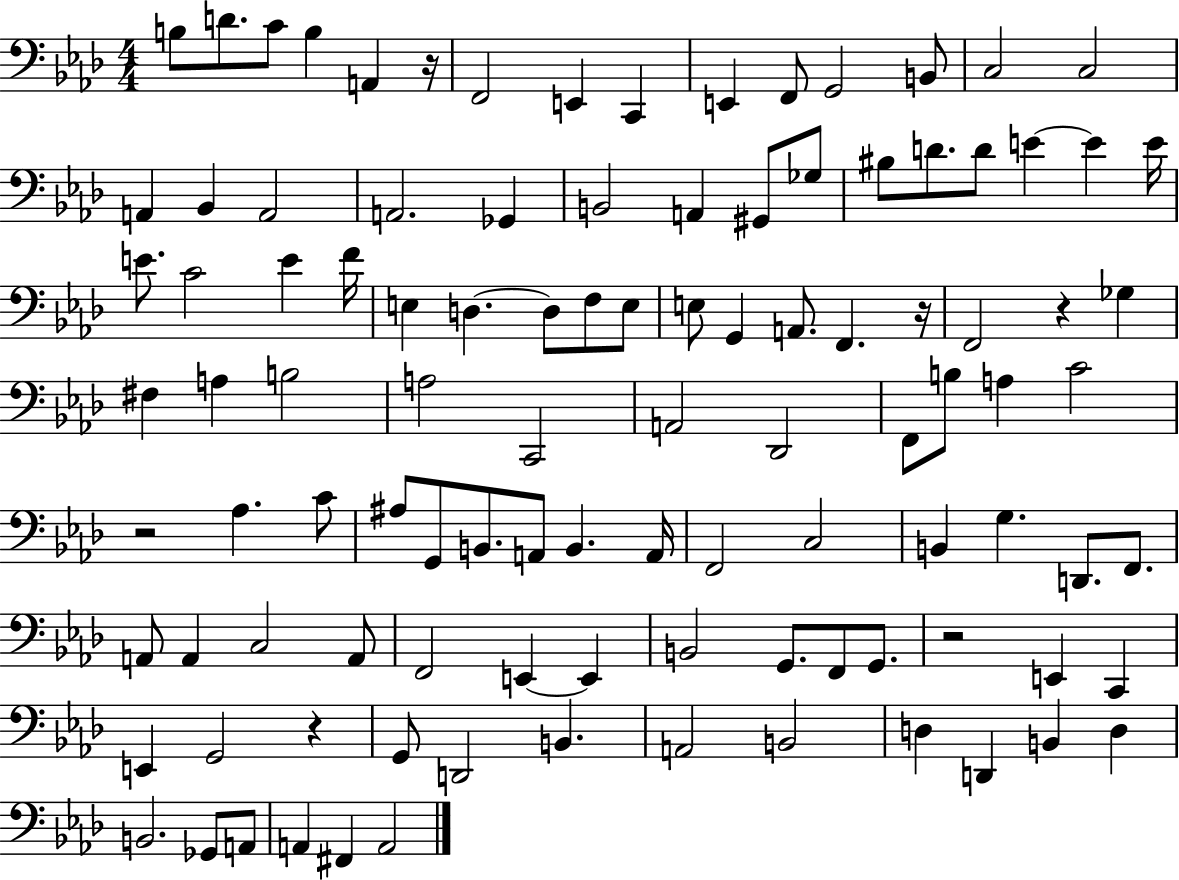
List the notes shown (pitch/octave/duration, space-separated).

B3/e D4/e. C4/e B3/q A2/q R/s F2/h E2/q C2/q E2/q F2/e G2/h B2/e C3/h C3/h A2/q Bb2/q A2/h A2/h. Gb2/q B2/h A2/q G#2/e Gb3/e B#3/e D4/e. D4/e E4/q E4/q E4/s E4/e. C4/h E4/q F4/s E3/q D3/q. D3/e F3/e E3/e E3/e G2/q A2/e. F2/q. R/s F2/h R/q Gb3/q F#3/q A3/q B3/h A3/h C2/h A2/h Db2/h F2/e B3/e A3/q C4/h R/h Ab3/q. C4/e A#3/e G2/e B2/e. A2/e B2/q. A2/s F2/h C3/h B2/q G3/q. D2/e. F2/e. A2/e A2/q C3/h A2/e F2/h E2/q E2/q B2/h G2/e. F2/e G2/e. R/h E2/q C2/q E2/q G2/h R/q G2/e D2/h B2/q. A2/h B2/h D3/q D2/q B2/q D3/q B2/h. Gb2/e A2/e A2/q F#2/q A2/h